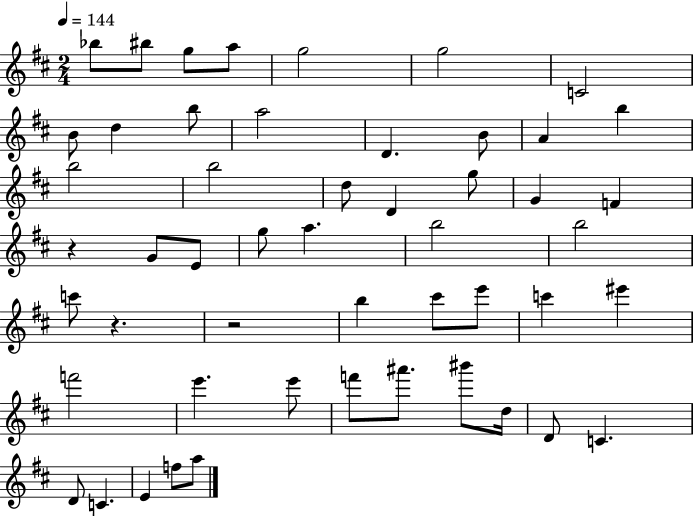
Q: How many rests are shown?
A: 3